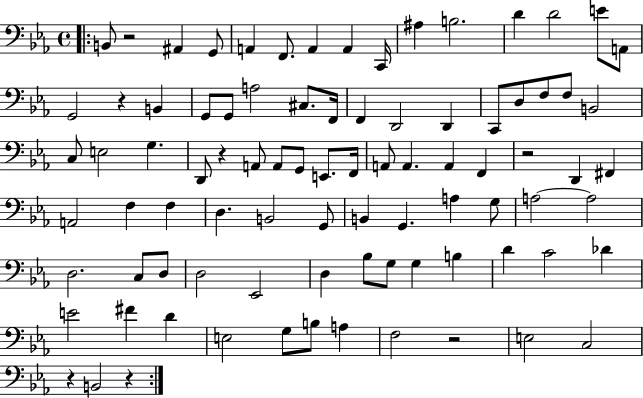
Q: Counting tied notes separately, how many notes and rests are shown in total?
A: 87